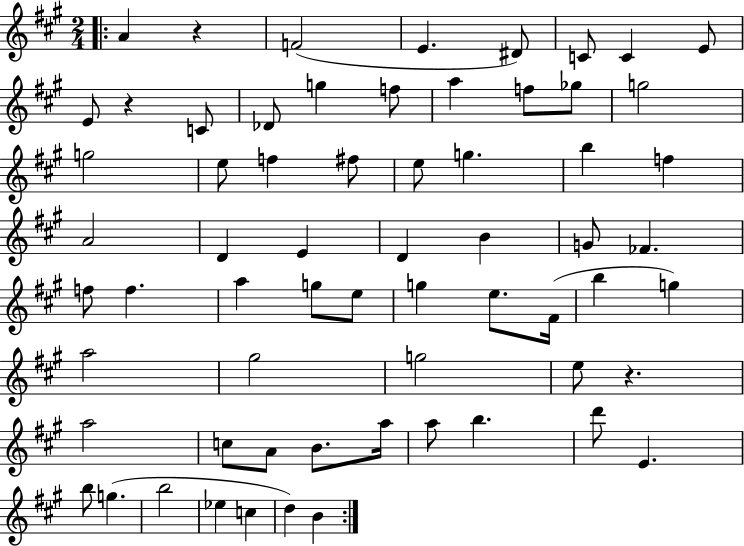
X:1
T:
M:2/4
L:1/8
K:A
|: A2 z2 | (=F4 | E3 ^D) | =C =C2 E |
E z2 =C | _D =g2 =f | a2 =f _g | =g4 |
=g4 | e =f2 ^f | e =g3 | b2 =f2 |
A4 | D2 E2 | D2 B2 | =G _F3 |
=f =f3 | a2 =g e | =g2 e3/2 (F/2 | b2 =g2) |
a4 | g4 | =g4 | e z3 |
a4 | =c A B3/2 a/2 | a b3 | d' E3 |
b (=g3 | b4 | _e2 =c2 | d2) B2 :|